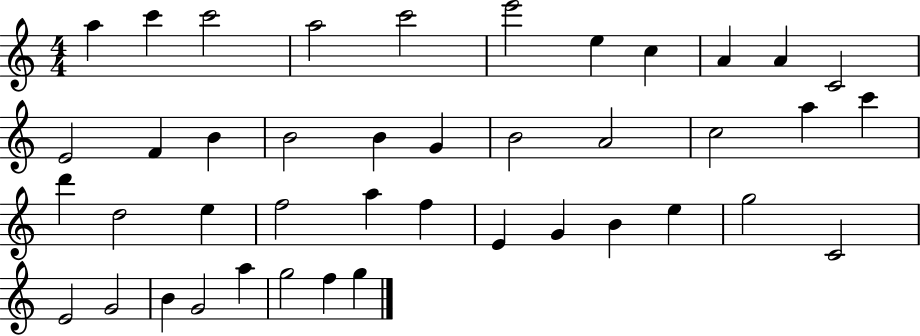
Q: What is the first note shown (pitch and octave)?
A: A5